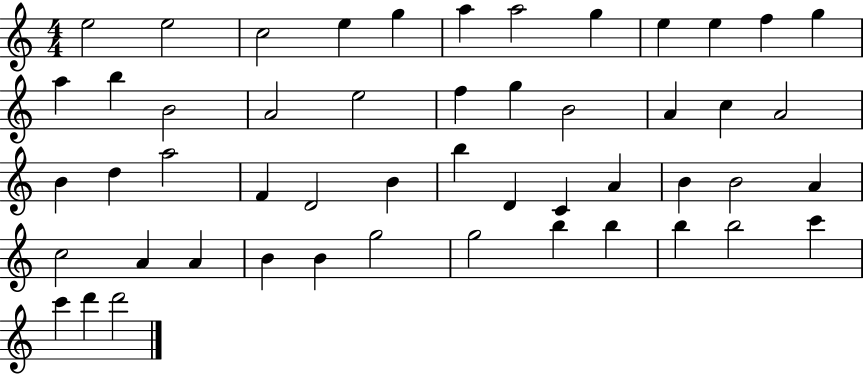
X:1
T:
M:4/4
L:1/8
K:C
e4 e4 | c4 e2 g2 | a2 a4 g2 | e2 e2 f2 g2 |
a2 b2 B4 | A4 e4 | f2 g2 B4 | A2 c2 A4 |
B2 d2 a4 | F2 D4 B2 | b2 D2 C2 A2 | B2 B4 A2 |
c4 A2 A2 | B2 B2 g4 | g4 b2 b2 | b2 b4 c'2 |
c'2 d'2 d'4 |]